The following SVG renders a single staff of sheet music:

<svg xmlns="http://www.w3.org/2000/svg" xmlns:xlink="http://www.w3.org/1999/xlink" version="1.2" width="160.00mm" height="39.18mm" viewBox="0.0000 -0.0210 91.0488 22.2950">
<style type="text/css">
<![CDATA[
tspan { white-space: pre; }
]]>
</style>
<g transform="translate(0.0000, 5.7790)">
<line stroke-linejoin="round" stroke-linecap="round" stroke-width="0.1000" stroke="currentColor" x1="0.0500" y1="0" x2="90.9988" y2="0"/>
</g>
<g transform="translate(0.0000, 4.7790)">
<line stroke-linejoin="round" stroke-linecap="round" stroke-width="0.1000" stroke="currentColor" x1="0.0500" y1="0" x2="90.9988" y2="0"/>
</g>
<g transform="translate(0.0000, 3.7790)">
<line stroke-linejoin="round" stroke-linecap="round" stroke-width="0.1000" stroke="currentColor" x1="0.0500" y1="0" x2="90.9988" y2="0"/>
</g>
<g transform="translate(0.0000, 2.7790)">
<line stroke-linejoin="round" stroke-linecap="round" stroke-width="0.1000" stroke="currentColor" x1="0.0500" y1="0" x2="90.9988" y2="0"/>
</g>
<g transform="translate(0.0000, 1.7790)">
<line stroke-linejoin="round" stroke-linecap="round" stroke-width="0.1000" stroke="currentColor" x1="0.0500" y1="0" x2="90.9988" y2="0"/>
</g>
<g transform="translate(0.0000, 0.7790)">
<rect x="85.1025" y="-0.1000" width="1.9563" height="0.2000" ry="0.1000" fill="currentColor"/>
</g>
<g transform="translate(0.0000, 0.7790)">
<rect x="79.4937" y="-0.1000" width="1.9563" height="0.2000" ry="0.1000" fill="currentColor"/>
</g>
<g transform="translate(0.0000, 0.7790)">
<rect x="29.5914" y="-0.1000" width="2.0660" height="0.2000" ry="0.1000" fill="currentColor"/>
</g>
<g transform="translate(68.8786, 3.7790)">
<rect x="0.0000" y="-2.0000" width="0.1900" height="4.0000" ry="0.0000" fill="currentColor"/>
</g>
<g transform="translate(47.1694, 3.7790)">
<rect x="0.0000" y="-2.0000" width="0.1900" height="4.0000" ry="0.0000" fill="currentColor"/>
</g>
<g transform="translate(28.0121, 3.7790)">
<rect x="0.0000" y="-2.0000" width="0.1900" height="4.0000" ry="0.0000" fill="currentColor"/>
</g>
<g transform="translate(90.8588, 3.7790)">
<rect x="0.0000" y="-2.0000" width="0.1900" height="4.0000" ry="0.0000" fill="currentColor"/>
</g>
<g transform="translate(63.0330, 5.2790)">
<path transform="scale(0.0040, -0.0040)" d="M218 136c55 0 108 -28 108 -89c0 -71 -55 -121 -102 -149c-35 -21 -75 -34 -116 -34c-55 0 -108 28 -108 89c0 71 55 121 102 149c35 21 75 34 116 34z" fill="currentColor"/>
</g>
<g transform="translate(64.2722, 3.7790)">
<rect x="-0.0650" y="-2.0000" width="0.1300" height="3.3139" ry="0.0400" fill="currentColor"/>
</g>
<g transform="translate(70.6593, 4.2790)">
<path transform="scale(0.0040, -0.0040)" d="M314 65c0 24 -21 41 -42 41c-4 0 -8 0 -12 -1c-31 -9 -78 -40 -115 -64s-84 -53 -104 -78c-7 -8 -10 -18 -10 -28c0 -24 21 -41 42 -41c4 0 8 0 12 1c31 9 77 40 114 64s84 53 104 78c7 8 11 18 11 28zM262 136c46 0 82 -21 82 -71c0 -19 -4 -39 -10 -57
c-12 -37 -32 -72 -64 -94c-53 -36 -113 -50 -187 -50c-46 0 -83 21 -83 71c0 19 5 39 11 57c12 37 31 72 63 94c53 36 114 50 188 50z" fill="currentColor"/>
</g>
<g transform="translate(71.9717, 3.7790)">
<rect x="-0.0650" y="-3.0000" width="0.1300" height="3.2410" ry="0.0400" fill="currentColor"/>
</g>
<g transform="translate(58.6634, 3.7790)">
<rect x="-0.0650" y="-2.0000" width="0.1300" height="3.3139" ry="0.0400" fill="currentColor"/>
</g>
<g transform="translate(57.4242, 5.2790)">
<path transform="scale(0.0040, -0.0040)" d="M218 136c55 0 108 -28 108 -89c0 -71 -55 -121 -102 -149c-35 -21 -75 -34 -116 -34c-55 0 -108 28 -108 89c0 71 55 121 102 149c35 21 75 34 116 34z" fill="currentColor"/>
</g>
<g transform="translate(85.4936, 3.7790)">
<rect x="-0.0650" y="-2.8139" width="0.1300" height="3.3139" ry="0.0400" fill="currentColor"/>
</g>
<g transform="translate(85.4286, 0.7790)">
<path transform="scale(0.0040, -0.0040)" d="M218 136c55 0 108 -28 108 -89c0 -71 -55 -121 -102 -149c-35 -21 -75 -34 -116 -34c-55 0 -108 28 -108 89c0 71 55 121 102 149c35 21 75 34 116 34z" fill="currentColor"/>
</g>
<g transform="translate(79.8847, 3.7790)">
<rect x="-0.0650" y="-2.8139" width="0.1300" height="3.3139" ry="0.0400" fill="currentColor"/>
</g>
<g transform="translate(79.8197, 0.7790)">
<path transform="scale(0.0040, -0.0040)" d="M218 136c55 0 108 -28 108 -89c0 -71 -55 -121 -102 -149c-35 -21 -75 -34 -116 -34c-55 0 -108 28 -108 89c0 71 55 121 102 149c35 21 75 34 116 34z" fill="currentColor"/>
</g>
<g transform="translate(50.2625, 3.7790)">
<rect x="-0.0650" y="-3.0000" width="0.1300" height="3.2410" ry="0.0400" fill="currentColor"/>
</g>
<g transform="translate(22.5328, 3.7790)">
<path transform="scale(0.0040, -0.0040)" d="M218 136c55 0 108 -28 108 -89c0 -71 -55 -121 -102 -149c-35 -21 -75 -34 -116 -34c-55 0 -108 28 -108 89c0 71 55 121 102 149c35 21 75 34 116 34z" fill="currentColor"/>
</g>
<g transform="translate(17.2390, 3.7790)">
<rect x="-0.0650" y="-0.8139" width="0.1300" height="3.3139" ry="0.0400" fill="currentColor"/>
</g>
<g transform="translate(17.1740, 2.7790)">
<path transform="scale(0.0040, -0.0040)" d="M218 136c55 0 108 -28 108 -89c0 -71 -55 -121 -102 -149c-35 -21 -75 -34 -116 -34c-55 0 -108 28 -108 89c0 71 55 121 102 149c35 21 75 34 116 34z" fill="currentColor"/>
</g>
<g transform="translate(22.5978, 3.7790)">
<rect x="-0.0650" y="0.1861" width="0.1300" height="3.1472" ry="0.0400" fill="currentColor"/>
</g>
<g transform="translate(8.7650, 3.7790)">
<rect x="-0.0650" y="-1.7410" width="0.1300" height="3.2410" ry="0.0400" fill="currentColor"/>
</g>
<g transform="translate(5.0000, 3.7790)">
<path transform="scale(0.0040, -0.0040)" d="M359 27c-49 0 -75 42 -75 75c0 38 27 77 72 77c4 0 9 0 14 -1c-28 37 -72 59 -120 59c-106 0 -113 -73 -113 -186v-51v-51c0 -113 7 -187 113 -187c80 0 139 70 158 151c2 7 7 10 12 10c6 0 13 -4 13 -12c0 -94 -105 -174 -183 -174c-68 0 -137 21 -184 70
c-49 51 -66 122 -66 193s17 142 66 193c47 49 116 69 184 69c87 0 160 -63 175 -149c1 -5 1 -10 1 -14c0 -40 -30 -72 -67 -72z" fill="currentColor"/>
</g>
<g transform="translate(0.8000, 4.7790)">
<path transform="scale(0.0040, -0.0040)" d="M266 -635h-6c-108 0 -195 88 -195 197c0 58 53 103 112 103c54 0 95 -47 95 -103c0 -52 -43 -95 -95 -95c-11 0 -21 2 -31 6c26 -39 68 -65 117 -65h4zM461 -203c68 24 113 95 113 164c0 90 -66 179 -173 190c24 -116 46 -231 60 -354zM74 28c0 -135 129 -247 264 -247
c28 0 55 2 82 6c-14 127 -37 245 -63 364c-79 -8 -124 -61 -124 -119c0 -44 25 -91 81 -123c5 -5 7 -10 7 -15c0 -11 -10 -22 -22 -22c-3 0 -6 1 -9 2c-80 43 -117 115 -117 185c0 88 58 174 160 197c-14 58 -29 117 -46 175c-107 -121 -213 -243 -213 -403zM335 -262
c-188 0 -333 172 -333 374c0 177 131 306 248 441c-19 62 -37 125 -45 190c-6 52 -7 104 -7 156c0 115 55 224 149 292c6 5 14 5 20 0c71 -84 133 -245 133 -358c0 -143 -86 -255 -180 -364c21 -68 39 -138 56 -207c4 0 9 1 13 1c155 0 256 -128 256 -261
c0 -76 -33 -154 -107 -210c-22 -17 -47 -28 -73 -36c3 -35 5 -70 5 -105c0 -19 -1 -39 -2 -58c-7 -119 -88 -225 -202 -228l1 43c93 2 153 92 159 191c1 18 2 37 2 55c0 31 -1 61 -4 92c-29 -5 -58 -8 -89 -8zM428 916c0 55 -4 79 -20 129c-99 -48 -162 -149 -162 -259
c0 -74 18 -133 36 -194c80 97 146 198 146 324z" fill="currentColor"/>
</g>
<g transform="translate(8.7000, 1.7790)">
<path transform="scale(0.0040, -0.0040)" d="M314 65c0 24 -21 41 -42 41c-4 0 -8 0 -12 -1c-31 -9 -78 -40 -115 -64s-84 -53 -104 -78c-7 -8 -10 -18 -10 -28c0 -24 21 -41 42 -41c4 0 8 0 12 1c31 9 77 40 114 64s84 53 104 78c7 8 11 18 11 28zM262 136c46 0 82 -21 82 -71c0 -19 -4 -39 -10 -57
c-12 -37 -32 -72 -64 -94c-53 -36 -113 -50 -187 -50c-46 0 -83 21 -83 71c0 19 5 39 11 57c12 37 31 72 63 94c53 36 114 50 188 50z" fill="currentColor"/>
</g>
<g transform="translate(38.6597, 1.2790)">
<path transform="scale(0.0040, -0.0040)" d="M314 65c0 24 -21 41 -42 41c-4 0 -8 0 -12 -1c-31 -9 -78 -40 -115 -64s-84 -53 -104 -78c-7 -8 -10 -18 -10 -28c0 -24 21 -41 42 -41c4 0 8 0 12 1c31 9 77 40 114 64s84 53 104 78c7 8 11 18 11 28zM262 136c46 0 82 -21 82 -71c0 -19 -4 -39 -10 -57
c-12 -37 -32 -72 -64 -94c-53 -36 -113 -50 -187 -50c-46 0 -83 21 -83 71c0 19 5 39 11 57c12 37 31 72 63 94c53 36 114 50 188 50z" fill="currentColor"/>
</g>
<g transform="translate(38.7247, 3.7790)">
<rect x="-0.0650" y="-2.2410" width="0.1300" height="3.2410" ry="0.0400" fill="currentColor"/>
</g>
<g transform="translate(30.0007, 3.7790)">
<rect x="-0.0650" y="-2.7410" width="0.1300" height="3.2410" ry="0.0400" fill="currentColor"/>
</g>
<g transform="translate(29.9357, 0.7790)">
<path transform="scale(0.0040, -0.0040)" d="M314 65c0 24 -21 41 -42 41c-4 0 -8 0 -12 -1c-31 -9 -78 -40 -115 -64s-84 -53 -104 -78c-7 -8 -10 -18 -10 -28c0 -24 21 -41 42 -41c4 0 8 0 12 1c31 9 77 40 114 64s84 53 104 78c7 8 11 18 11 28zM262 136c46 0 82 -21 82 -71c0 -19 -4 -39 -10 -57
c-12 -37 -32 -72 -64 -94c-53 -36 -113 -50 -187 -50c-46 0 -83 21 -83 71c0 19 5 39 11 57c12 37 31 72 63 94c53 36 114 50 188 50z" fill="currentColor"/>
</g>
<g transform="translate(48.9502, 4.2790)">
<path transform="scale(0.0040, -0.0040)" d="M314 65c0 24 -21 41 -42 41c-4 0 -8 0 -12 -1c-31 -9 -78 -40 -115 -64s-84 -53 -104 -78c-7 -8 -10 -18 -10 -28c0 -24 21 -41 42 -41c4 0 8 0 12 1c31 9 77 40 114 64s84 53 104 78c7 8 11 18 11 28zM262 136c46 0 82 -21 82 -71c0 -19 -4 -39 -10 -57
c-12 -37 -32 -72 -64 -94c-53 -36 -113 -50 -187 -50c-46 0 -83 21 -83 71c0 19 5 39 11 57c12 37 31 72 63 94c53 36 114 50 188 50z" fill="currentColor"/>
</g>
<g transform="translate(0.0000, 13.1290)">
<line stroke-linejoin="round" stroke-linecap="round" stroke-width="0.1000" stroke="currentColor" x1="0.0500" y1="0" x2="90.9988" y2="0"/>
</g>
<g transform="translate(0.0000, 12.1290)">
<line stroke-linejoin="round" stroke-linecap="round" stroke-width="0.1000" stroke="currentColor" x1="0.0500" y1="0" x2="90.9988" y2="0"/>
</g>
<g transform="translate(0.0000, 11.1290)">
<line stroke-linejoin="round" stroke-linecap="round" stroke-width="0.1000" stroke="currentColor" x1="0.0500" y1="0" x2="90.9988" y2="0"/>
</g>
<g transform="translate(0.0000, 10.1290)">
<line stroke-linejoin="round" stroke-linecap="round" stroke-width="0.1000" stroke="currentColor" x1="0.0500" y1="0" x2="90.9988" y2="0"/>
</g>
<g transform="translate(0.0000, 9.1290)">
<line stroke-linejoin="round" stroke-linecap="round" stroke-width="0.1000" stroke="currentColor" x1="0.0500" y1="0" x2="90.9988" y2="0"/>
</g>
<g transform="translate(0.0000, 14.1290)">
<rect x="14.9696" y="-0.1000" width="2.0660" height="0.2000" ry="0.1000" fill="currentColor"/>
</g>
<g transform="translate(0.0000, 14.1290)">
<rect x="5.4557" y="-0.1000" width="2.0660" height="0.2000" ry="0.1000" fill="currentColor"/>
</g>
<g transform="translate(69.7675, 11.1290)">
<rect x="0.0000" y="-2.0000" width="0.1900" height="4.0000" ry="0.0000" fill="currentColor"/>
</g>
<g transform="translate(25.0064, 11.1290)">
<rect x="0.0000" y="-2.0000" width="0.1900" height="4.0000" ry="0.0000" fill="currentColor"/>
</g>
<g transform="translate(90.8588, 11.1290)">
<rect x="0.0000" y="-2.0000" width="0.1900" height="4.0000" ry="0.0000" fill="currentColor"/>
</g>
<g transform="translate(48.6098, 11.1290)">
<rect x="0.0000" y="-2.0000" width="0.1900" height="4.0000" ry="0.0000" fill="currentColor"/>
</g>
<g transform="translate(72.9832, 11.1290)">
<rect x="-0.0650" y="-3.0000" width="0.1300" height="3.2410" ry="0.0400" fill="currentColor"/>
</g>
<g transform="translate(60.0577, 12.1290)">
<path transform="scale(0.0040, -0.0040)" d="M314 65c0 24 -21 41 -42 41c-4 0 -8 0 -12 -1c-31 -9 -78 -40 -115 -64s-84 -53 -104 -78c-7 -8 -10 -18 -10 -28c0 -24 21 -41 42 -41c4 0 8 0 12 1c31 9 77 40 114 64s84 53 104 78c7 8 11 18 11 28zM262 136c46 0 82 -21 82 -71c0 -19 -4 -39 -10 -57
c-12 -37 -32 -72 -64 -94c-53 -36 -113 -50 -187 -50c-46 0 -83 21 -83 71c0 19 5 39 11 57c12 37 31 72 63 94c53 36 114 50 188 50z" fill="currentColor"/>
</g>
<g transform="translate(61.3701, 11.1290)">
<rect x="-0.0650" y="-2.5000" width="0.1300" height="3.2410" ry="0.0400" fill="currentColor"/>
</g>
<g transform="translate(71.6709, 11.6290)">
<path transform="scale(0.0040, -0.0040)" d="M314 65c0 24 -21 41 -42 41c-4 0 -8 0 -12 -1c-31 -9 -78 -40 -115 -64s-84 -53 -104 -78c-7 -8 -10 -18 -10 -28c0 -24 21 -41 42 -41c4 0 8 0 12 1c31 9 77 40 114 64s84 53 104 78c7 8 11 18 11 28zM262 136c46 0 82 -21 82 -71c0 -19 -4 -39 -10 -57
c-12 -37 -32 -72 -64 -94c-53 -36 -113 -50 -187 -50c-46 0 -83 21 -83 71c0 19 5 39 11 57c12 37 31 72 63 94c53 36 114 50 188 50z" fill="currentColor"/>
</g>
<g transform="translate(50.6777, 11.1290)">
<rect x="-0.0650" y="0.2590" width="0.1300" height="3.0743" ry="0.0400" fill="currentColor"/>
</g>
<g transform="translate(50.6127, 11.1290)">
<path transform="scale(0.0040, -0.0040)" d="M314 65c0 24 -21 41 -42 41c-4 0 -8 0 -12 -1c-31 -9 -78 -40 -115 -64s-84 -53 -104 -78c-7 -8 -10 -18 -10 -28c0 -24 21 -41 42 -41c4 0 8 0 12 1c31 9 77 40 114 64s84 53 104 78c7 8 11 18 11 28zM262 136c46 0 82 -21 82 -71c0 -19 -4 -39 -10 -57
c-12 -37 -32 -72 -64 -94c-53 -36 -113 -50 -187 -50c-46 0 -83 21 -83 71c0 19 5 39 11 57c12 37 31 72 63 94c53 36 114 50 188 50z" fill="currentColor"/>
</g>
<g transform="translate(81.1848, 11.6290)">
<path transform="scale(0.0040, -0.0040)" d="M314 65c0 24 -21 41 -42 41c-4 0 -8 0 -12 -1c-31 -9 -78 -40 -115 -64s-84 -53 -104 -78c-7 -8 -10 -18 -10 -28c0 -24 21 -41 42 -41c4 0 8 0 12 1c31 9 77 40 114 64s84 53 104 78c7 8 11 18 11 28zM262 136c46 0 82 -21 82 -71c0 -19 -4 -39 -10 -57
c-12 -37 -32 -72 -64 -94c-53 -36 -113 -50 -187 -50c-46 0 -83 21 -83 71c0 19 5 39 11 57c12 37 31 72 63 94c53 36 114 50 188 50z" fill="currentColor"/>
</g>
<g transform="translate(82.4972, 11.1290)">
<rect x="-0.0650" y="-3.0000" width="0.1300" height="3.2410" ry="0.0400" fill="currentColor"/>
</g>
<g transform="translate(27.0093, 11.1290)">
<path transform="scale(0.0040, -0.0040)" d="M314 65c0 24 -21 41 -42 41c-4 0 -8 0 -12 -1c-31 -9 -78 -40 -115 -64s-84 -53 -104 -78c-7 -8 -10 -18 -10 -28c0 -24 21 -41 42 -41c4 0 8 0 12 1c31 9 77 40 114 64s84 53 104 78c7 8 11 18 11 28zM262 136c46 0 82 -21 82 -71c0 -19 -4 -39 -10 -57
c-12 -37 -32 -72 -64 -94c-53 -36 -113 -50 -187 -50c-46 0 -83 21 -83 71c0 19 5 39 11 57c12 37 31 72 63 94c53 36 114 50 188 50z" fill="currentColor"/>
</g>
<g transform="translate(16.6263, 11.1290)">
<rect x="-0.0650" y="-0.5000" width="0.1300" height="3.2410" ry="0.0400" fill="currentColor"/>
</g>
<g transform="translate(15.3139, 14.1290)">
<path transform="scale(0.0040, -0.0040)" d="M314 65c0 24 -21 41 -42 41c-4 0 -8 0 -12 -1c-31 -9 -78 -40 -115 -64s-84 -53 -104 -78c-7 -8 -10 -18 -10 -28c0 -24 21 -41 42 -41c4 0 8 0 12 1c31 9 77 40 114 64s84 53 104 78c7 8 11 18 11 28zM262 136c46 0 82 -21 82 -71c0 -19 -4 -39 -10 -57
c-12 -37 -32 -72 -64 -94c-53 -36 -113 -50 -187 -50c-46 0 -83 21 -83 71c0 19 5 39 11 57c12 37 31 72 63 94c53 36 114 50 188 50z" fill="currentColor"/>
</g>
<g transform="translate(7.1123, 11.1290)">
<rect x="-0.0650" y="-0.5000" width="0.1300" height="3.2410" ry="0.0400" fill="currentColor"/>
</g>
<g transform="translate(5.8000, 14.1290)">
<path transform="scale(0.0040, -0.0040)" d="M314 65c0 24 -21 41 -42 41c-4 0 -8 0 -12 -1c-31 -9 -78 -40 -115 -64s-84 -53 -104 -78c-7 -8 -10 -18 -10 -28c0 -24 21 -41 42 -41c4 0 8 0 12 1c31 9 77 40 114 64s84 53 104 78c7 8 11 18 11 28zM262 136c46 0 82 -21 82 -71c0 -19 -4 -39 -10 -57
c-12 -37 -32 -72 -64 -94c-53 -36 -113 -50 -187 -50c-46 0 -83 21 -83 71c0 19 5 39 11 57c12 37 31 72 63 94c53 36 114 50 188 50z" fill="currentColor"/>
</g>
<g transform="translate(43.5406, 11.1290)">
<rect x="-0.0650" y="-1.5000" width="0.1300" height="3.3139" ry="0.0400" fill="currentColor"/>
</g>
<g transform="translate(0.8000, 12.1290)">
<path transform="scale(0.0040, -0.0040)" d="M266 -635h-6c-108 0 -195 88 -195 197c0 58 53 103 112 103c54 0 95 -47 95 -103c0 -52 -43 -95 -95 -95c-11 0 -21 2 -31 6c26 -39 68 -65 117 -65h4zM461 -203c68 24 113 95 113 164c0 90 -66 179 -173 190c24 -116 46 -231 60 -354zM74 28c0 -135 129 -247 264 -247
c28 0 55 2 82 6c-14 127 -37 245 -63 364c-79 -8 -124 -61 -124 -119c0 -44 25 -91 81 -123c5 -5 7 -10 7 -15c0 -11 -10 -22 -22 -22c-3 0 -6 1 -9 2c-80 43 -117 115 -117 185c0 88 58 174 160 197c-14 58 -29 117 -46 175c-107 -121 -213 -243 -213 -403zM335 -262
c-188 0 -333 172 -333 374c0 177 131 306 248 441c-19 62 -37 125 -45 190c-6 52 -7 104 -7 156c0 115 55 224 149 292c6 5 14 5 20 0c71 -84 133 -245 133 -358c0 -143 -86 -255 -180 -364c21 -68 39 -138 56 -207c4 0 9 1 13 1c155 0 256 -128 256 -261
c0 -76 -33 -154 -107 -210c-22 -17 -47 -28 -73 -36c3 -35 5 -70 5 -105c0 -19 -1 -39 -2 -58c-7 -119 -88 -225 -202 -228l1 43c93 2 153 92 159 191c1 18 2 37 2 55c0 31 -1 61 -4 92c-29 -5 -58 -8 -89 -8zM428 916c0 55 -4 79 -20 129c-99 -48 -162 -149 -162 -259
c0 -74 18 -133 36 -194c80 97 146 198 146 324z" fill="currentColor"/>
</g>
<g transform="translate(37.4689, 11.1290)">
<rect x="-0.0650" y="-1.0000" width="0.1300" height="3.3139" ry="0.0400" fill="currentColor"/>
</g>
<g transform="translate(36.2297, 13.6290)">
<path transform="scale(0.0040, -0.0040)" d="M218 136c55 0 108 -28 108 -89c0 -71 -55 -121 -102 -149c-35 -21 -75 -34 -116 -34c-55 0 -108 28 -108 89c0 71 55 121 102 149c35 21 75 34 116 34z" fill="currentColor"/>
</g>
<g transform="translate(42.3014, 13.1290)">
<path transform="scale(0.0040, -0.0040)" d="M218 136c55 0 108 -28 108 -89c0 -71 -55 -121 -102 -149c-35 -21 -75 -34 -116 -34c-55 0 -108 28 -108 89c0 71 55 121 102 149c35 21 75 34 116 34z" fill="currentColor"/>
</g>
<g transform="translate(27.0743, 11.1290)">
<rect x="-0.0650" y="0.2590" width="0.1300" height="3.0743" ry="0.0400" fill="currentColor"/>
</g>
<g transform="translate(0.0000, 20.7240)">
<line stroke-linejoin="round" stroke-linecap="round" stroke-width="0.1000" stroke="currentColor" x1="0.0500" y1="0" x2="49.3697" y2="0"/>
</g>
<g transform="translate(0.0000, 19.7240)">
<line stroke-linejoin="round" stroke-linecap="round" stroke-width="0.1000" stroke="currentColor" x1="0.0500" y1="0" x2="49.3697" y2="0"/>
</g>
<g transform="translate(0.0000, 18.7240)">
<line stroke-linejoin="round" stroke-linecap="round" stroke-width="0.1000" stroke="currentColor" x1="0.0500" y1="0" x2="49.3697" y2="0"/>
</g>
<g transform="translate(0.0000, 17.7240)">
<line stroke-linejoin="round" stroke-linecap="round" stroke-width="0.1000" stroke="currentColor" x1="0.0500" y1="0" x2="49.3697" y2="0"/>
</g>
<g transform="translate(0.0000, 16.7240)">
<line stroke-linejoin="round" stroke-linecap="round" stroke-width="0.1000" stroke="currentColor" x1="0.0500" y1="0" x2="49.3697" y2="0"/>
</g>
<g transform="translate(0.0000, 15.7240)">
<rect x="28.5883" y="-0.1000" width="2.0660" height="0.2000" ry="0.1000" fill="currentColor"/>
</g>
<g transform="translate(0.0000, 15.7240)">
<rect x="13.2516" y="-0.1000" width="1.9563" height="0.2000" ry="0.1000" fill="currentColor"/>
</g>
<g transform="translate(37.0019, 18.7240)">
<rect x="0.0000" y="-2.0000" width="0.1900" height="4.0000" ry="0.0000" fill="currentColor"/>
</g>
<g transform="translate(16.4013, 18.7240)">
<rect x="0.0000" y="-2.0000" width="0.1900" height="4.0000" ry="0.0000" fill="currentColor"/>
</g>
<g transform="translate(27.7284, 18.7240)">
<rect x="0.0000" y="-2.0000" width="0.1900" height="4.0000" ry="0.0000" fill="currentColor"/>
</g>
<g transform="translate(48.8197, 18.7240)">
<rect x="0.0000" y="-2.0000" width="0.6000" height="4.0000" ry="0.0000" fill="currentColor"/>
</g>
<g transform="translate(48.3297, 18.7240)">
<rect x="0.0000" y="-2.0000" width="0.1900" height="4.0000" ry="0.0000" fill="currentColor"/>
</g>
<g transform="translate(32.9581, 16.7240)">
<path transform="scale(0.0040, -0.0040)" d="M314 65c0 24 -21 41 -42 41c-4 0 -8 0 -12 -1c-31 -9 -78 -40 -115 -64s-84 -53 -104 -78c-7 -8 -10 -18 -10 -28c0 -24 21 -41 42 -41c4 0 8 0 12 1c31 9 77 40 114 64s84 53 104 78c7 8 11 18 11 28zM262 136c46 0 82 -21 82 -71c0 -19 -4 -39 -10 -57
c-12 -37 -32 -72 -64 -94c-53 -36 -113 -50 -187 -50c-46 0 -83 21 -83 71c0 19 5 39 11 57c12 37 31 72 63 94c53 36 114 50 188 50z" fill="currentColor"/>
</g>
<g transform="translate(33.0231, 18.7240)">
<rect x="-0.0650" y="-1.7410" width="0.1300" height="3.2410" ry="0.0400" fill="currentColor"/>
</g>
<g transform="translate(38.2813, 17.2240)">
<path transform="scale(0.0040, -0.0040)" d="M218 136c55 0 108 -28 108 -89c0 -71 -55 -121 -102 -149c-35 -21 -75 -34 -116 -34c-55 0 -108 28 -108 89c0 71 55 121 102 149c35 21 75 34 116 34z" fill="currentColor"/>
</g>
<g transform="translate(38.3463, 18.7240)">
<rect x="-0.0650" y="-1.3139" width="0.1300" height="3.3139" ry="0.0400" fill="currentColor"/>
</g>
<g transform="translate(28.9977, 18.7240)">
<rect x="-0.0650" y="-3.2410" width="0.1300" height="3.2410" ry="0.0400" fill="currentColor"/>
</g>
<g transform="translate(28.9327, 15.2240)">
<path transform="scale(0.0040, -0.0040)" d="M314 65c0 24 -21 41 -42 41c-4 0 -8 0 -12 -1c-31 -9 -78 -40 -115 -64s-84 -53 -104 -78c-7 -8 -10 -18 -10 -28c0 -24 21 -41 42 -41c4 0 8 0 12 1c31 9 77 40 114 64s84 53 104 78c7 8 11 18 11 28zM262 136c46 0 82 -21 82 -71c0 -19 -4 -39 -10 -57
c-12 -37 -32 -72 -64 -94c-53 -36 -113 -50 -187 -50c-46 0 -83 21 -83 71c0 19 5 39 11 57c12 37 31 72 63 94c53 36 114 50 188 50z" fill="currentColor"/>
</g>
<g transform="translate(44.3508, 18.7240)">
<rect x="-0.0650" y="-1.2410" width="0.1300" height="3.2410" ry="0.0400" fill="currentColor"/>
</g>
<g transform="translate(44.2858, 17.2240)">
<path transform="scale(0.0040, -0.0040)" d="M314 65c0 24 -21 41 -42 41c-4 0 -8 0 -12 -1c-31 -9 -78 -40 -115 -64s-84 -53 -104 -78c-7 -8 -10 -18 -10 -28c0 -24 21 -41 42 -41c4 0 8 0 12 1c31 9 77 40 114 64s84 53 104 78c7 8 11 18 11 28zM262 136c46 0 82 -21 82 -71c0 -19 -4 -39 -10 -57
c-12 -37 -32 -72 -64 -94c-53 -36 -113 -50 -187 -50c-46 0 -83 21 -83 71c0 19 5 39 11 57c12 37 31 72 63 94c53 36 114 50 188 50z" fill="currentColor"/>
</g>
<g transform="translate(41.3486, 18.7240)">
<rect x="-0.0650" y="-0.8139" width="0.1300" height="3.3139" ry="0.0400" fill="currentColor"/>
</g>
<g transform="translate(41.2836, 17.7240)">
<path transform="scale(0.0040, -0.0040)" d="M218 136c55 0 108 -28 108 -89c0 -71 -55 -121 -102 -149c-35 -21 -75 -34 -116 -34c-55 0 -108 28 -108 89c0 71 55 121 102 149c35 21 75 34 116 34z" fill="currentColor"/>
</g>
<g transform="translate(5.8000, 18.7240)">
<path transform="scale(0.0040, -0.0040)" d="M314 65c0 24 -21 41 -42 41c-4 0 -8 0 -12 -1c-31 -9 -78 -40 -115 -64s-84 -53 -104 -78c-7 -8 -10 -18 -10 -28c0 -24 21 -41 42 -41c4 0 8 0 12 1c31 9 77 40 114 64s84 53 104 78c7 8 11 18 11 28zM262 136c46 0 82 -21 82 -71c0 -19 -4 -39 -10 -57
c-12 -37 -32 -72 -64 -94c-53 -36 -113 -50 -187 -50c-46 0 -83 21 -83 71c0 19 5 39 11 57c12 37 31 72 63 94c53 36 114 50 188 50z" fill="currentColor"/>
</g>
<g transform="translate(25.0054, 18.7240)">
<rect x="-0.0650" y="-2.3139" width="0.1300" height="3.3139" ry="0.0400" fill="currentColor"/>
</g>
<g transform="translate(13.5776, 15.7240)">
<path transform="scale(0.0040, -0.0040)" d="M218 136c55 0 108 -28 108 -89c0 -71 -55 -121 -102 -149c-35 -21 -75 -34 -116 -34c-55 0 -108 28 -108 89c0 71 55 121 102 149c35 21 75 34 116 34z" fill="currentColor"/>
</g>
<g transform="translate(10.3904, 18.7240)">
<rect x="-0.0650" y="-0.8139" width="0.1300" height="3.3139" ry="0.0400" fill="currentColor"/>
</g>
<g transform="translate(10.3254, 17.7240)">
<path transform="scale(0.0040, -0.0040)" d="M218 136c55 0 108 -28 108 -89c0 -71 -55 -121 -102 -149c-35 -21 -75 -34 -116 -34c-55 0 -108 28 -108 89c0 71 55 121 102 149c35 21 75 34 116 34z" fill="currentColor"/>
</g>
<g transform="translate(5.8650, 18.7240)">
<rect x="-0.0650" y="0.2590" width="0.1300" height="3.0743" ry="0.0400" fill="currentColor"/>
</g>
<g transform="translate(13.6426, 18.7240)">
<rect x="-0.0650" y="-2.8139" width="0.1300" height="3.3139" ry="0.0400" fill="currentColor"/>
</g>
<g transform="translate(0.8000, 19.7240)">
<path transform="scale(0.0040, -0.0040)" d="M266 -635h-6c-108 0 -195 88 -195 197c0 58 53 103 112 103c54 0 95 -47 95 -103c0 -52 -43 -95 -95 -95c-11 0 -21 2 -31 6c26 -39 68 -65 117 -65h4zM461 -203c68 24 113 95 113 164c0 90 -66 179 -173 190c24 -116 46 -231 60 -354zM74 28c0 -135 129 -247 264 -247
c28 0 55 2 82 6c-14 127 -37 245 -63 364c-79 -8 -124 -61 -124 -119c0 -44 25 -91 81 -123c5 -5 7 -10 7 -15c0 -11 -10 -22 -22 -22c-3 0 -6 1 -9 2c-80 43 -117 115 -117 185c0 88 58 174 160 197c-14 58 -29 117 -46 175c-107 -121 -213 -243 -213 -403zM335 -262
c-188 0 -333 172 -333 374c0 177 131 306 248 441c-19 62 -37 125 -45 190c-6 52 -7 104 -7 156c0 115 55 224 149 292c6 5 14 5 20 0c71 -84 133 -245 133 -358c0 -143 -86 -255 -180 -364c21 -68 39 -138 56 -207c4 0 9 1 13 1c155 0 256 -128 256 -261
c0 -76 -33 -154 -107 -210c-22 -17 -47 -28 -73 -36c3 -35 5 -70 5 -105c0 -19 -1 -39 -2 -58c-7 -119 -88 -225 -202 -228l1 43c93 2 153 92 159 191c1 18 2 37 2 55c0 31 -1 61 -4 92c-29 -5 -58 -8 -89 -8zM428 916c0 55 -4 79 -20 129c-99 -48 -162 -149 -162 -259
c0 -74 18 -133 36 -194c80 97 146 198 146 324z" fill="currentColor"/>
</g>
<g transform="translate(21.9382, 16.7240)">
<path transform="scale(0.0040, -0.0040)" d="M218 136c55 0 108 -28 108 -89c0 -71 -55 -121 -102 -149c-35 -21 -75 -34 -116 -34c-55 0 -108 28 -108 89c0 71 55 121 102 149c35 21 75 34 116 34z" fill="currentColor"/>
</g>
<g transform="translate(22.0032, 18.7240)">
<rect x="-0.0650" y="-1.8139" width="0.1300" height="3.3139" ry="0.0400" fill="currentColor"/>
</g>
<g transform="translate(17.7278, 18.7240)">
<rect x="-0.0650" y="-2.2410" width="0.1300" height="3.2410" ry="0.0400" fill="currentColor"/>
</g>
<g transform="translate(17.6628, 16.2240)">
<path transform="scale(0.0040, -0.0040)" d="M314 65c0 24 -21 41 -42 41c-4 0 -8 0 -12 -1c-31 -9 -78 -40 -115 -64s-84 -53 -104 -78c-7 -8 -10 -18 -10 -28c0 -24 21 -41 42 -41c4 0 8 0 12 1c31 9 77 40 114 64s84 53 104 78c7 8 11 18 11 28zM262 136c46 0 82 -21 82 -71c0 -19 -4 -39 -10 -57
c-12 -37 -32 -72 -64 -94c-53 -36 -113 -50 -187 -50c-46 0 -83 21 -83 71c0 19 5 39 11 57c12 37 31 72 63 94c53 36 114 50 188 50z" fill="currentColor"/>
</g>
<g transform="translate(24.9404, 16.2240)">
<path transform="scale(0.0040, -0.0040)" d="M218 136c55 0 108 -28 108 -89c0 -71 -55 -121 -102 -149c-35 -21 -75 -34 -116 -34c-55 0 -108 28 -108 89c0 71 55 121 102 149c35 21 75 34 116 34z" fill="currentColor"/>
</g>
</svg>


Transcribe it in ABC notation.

X:1
T:
M:C
L:1/8
K:C
f4 d2 B2 | a4 g4 | A4 F2 F2 | A4 a2 a2 |
C4 C4 | B4 D2 E2 | B4 G4 | A4 A4 |
B4 d2 a2 | g4 f2 g2 | b4 f4 | e2 d2 e4 |]